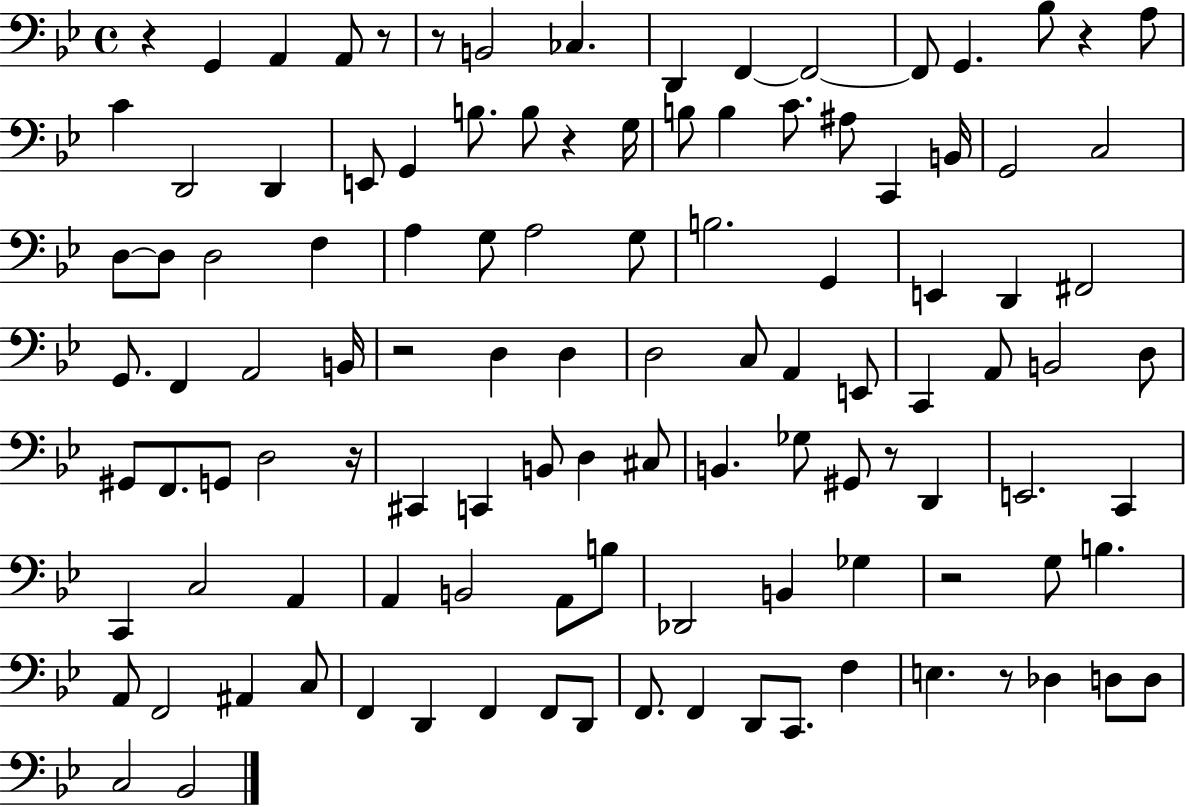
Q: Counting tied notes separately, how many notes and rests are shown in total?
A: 112